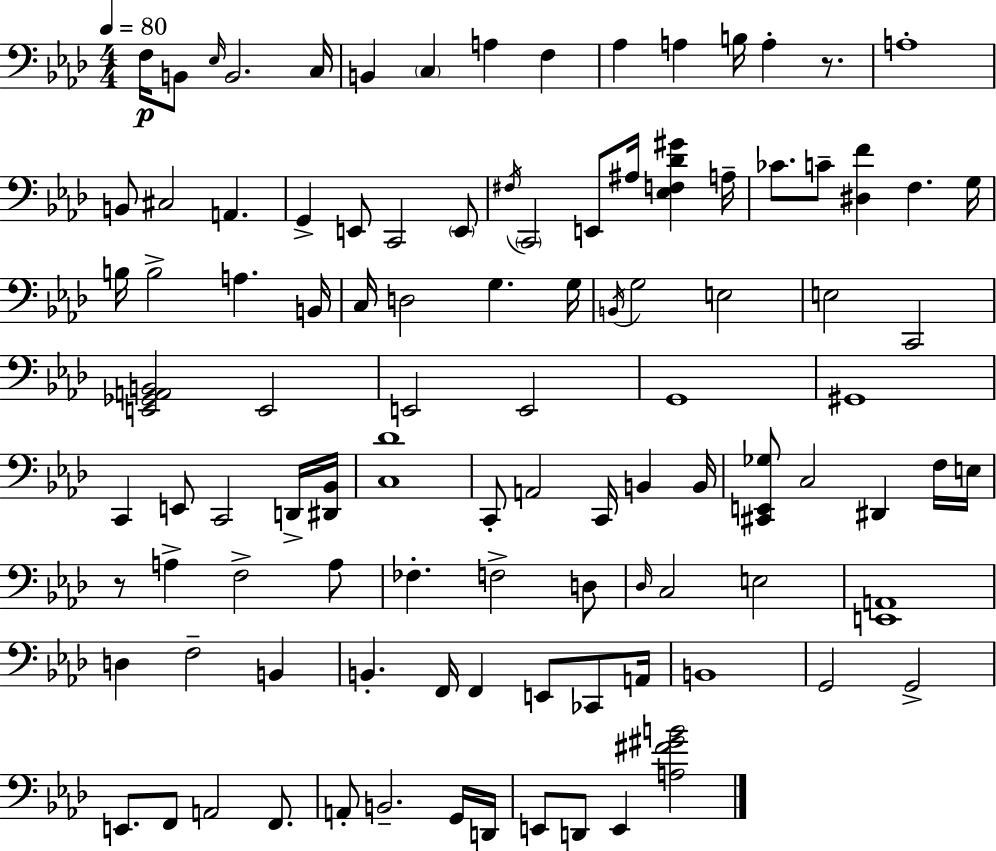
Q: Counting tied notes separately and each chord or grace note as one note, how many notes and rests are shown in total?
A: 103